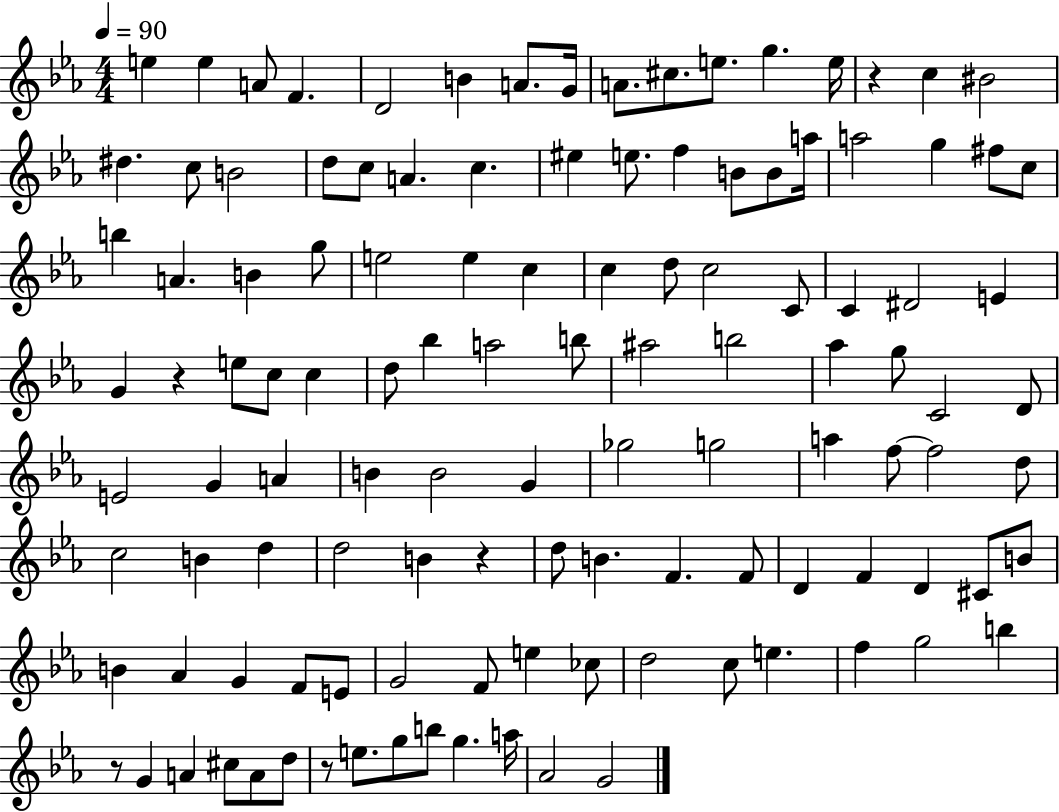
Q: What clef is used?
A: treble